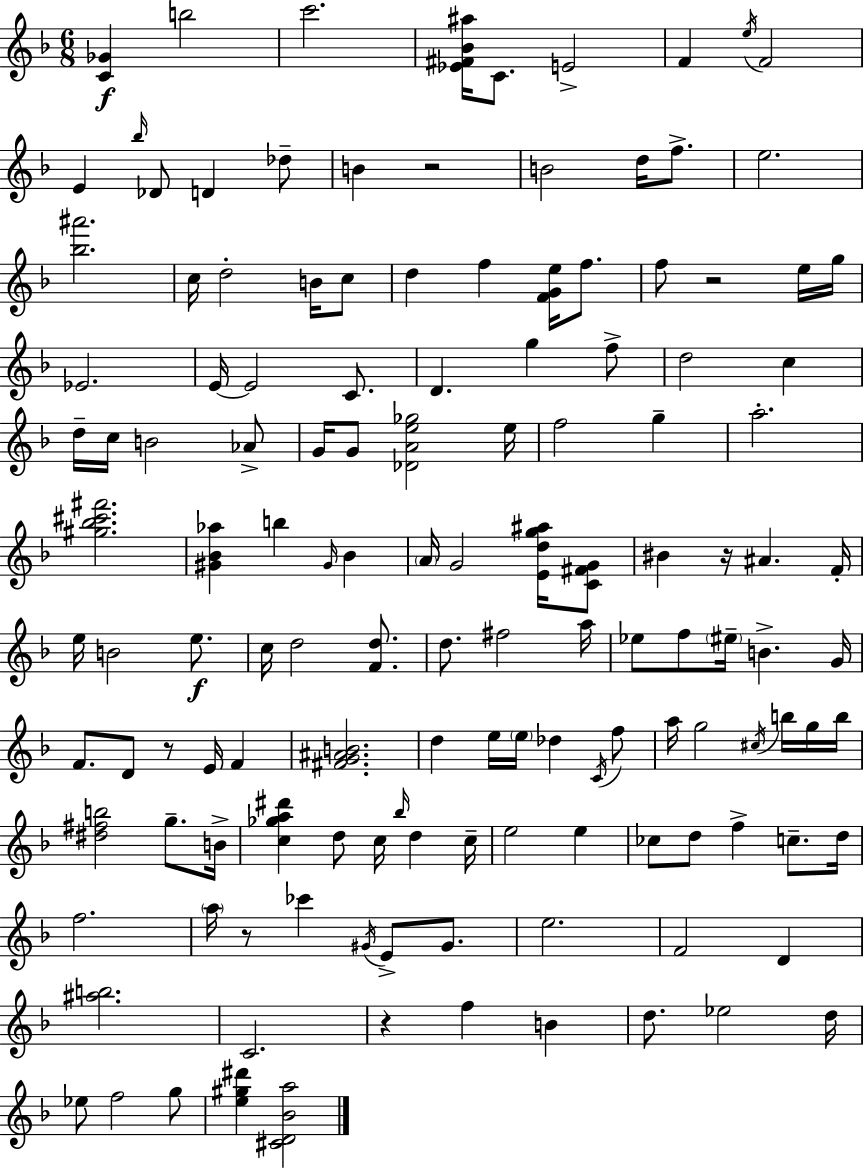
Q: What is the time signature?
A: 6/8